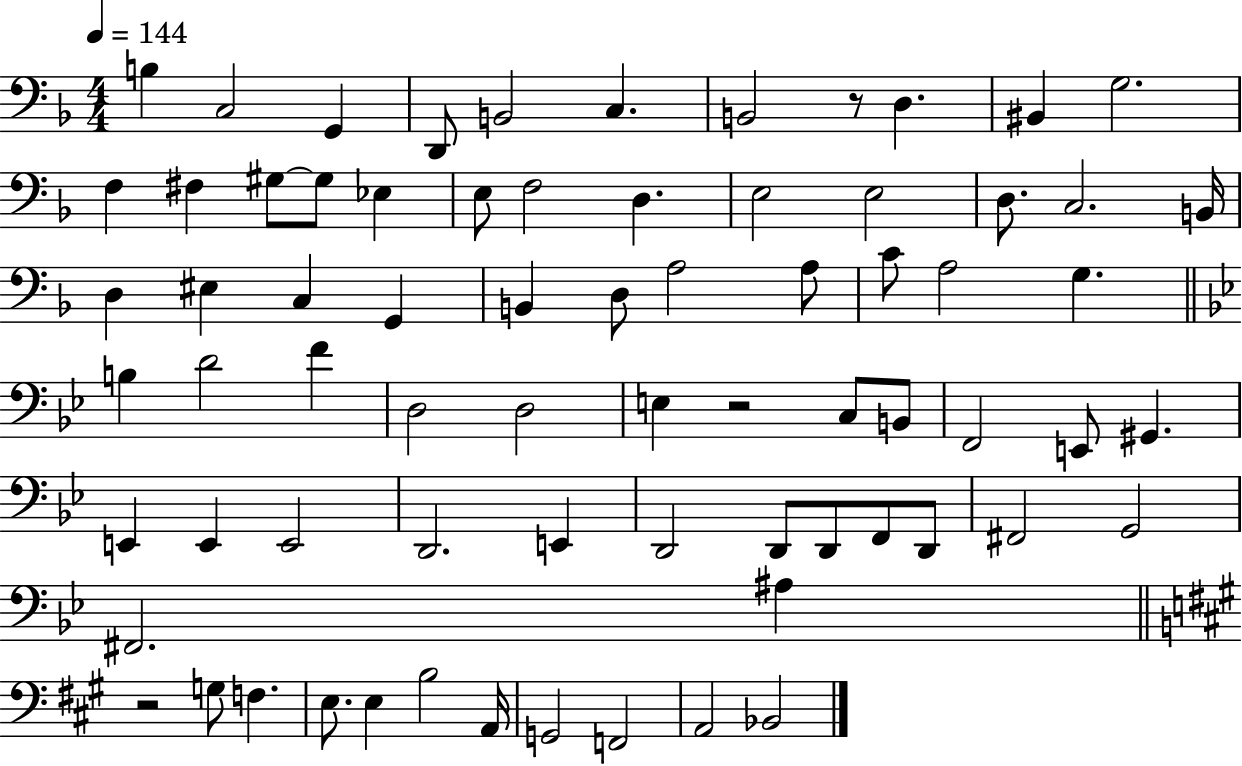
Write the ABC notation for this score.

X:1
T:
M:4/4
L:1/8
Q:1/4=144
K:F clef=bass
=B,2 C,4 G,,2 | D,, =B,,4 C,3 | =B,,4 z D,3 | ^B,,2 G,6 |
F,2 ^F,2 ^G,- ^G, _E,2 | E, F,4 D,3 | E,4 E,4 | D,3/2 C,6 =B,,/2 |
D,2 ^E,2 C,2 G,,2 | =B,,2 D, A,4 A, | C A,4 G,3 ||
K:Gm clef=bass
=B,2 D4 F2 | D,4 D,4 | =E,2 z4 C, =B,, | F,,4 =E,, ^G,,3 |
=E,,2 =E,,2 =E,,4 | D,,6 =E,,2 | D,,4 D,, D,, F,, D,, | ^F,,4 G,,4 |
^F,,6 ^A,2 ||
K:A clef=bass
z4 =G, =F,3 | E,3/2 E,2 B,4 A,,/2 | =G,,4 =F,,4 | A,,4 _B,,4 |]